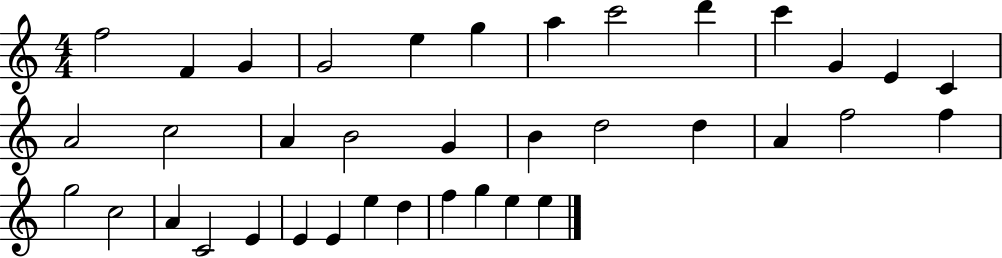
{
  \clef treble
  \numericTimeSignature
  \time 4/4
  \key c \major
  f''2 f'4 g'4 | g'2 e''4 g''4 | a''4 c'''2 d'''4 | c'''4 g'4 e'4 c'4 | \break a'2 c''2 | a'4 b'2 g'4 | b'4 d''2 d''4 | a'4 f''2 f''4 | \break g''2 c''2 | a'4 c'2 e'4 | e'4 e'4 e''4 d''4 | f''4 g''4 e''4 e''4 | \break \bar "|."
}